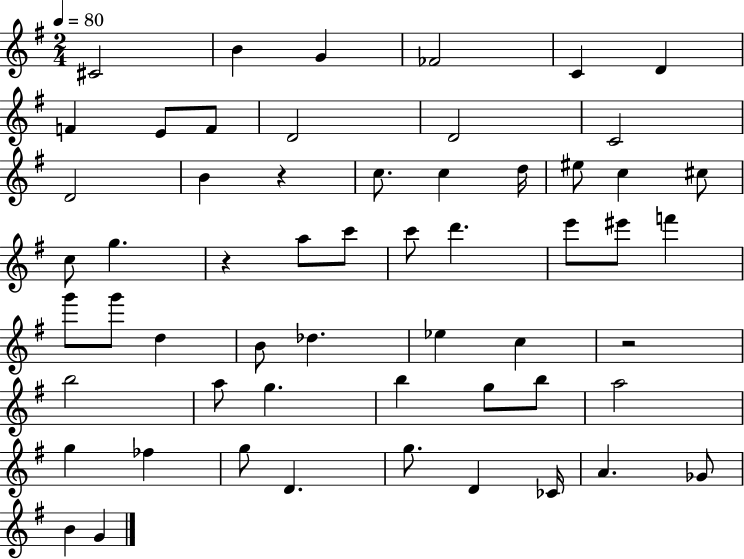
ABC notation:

X:1
T:
M:2/4
L:1/8
Q:1/4=80
K:G
^C4 | B2 G2 | _F4 | C2 D2 |
=F2 E =F | D4 | D4 | C4 |
D4 | B2 z2 | c3/2 c2 d/2 | ^e c2 ^c |
c g3 | z2 a c' | c' d'3 | e' ^e' =f'2 |
g' g' d2 | B _d3 | _e2 c2 | z4 |
b4 | a g3 | b2 g b | a4 |
g2 _f2 | g D3 | g3/2 D2 _C/2 | A3 _G |
B2 G2 |]